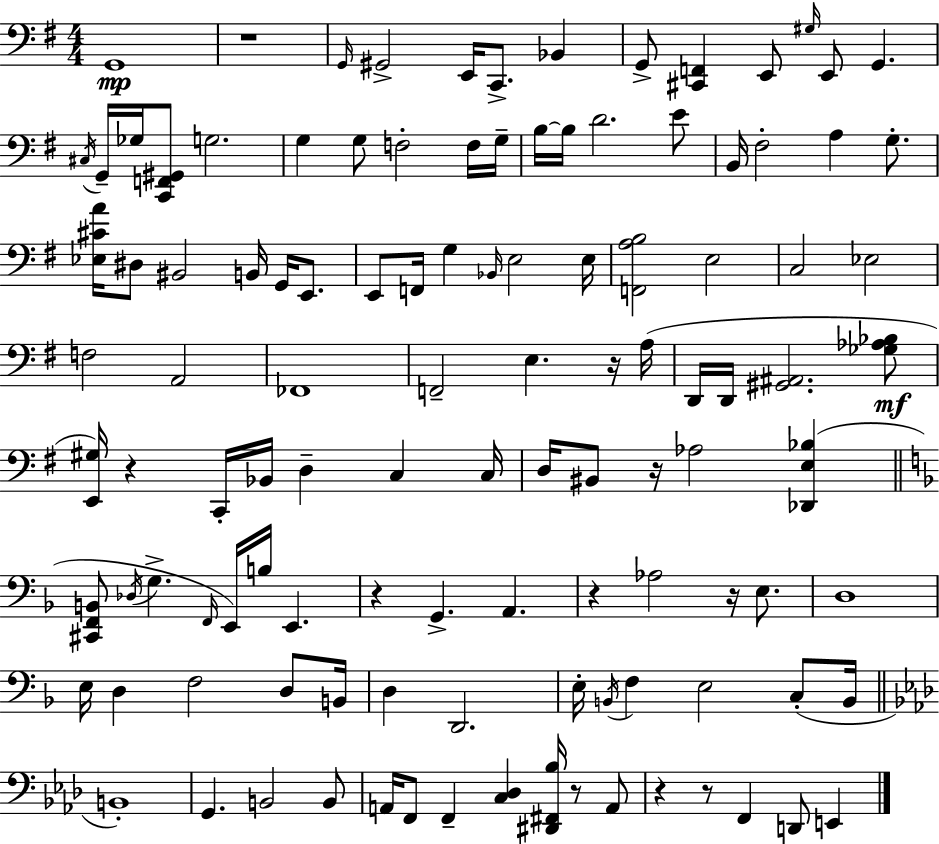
X:1
T:
M:4/4
L:1/8
K:G clef=bass
!mp!G,,8 | z8 | {G,,/2} !accent!^G,,4 E,,/2 !accent!C,,3/2 _B,,2 | !accent!G,, [^C,,=F,,]2 E,, {^G,/2} E,, =G,,3 |
{/^C,/2} !tenuto!G,,/2 _G,/2 [=C,,=F,,^G,,] =G,6 | G,2 G, .=F,4 =F,/2 !tenuto!G,/2 | B,/2- B,/2 D6 E | B,,/2 .F,4 A,2 .G,3/2 |
[_E,^CA]/2 ^D, ^B,,4 =B,,/2 G,,/2 =E,,3/2 | E,, =F,,/2 G,2 {_B,,/2} E,4 E,/2 | [=F,,A,B,]4 E,4 | C,4 _E,4 |
=F,4 A,,4 | _F,,8 | !tenuto!=F,,4 E,3 z/2 (A,/2 | D,,/2 D,,/2 [^G,,^A,,]6 !mf![_G,_A,_B,] |
[E,,^G,]/2) z2 .C,,/2 _B,,/2 !tenuto!D,2 C,2 C,/2 | D,/2 ^B,, z/2 _A,4 ([_D,,E,_B,]2 ||
K:F clef=bass
[^C,,F,,=B,,] {/_D,/2} !accent!G,3 {F,,/2} E,,/2) =B,/2 E,,3 | z2 !accent!G,,3 A,,3 | z2 _A,4 z/2 E,3/2 | D,8 |
E,/2 D,2 F,4 D, =B,,/2 | D,2 D,,6 | .E,/2 {/=B,,/2} F,2 E,4 (.C, =B,,/2 ||
K:Ab clef=bass
.=B,,8) | G,,3 =B,,4 =B,, | =A,,/2 F,, !tenuto!F,,2 [C,D,]2 [^D,,^F,,B,]/2 z =A,, | z2 z F,,2 =D,, =E,,2 |]